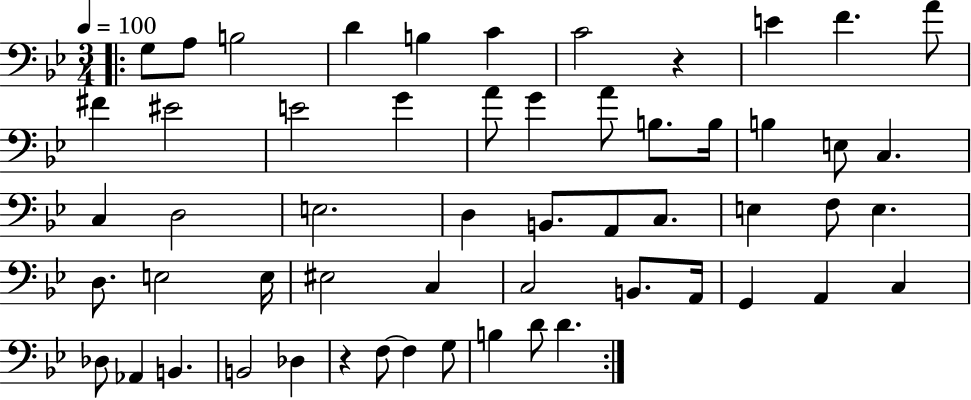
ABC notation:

X:1
T:
M:3/4
L:1/8
Q:1/4=100
K:Bb clef=bass
|: G, A, =B,4 | D2 =B,2 C2 | C4 z2 | =E2 F3 A |
^F2 ^E4 | =E4 G2 | A G2 A =B,3/2 =B,/2 | =B,2 =E, C,3 |
C,2 D,4 | =E,6 | D,2 =B,,3/2 A,, C,3/2 | =E,2 F, =E,3 |
D,3/2 =E,4 =E,/2 | ^E,4 C,2 | C,4 =B,,3/2 A,,/2 | G,,2 A,,2 C,2 |
_D, _A,,2 =B,,3 | =B,,4 _D,2 | z2 F,- F,2 G, | =B,2 D D3 :|